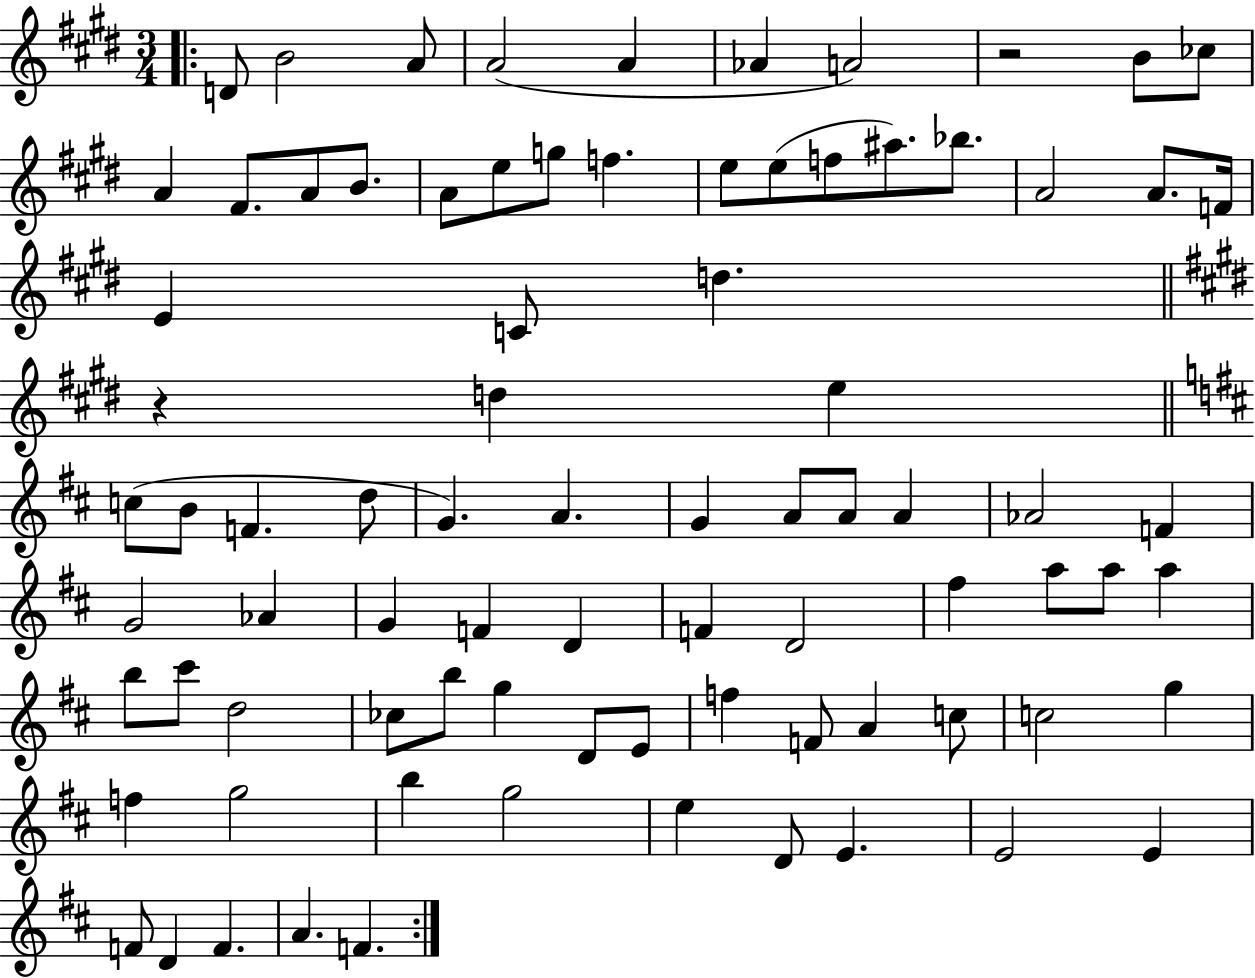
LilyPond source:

{
  \clef treble
  \numericTimeSignature
  \time 3/4
  \key e \major
  \repeat volta 2 { \bar ".|:" d'8 b'2 a'8 | a'2( a'4 | aes'4 a'2) | r2 b'8 ces''8 | \break a'4 fis'8. a'8 b'8. | a'8 e''8 g''8 f''4. | e''8 e''8( f''8 ais''8.) bes''8. | a'2 a'8. f'16 | \break e'4 c'8 d''4. | \bar "||" \break \key e \major r4 d''4 e''4 | \bar "||" \break \key d \major c''8( b'8 f'4. d''8 | g'4.) a'4. | g'4 a'8 a'8 a'4 | aes'2 f'4 | \break g'2 aes'4 | g'4 f'4 d'4 | f'4 d'2 | fis''4 a''8 a''8 a''4 | \break b''8 cis'''8 d''2 | ces''8 b''8 g''4 d'8 e'8 | f''4 f'8 a'4 c''8 | c''2 g''4 | \break f''4 g''2 | b''4 g''2 | e''4 d'8 e'4. | e'2 e'4 | \break f'8 d'4 f'4. | a'4. f'4. | }
}